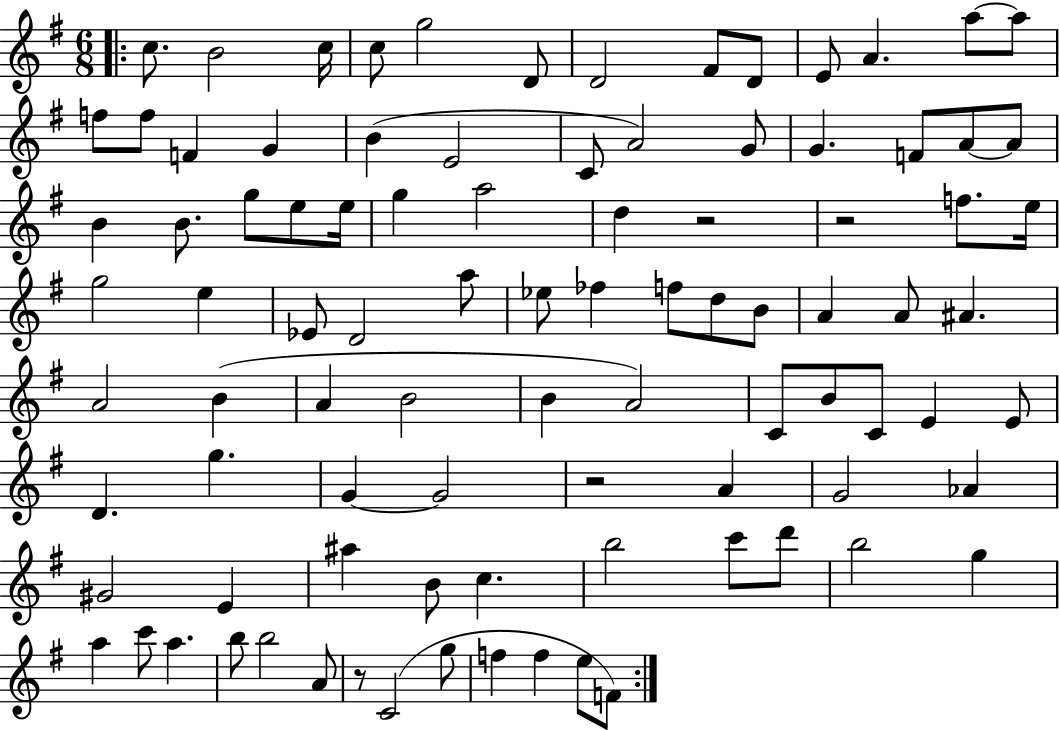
{
  \clef treble
  \numericTimeSignature
  \time 6/8
  \key g \major
  \repeat volta 2 { \bar ".|:" c''8. b'2 c''16 | c''8 g''2 d'8 | d'2 fis'8 d'8 | e'8 a'4. a''8~ a''8 | \break f''8 f''8 f'4 g'4 | b'4( e'2 | c'8 a'2) g'8 | g'4. f'8 a'8~ a'8 | \break b'4 b'8. g''8 e''8 e''16 | g''4 a''2 | d''4 r2 | r2 f''8. e''16 | \break g''2 e''4 | ees'8 d'2 a''8 | ees''8 fes''4 f''8 d''8 b'8 | a'4 a'8 ais'4. | \break a'2 b'4( | a'4 b'2 | b'4 a'2) | c'8 b'8 c'8 e'4 e'8 | \break d'4. g''4. | g'4~ g'2 | r2 a'4 | g'2 aes'4 | \break gis'2 e'4 | ais''4 b'8 c''4. | b''2 c'''8 d'''8 | b''2 g''4 | \break a''4 c'''8 a''4. | b''8 b''2 a'8 | r8 c'2( g''8 | f''4 f''4 e''8 f'8) | \break }
}